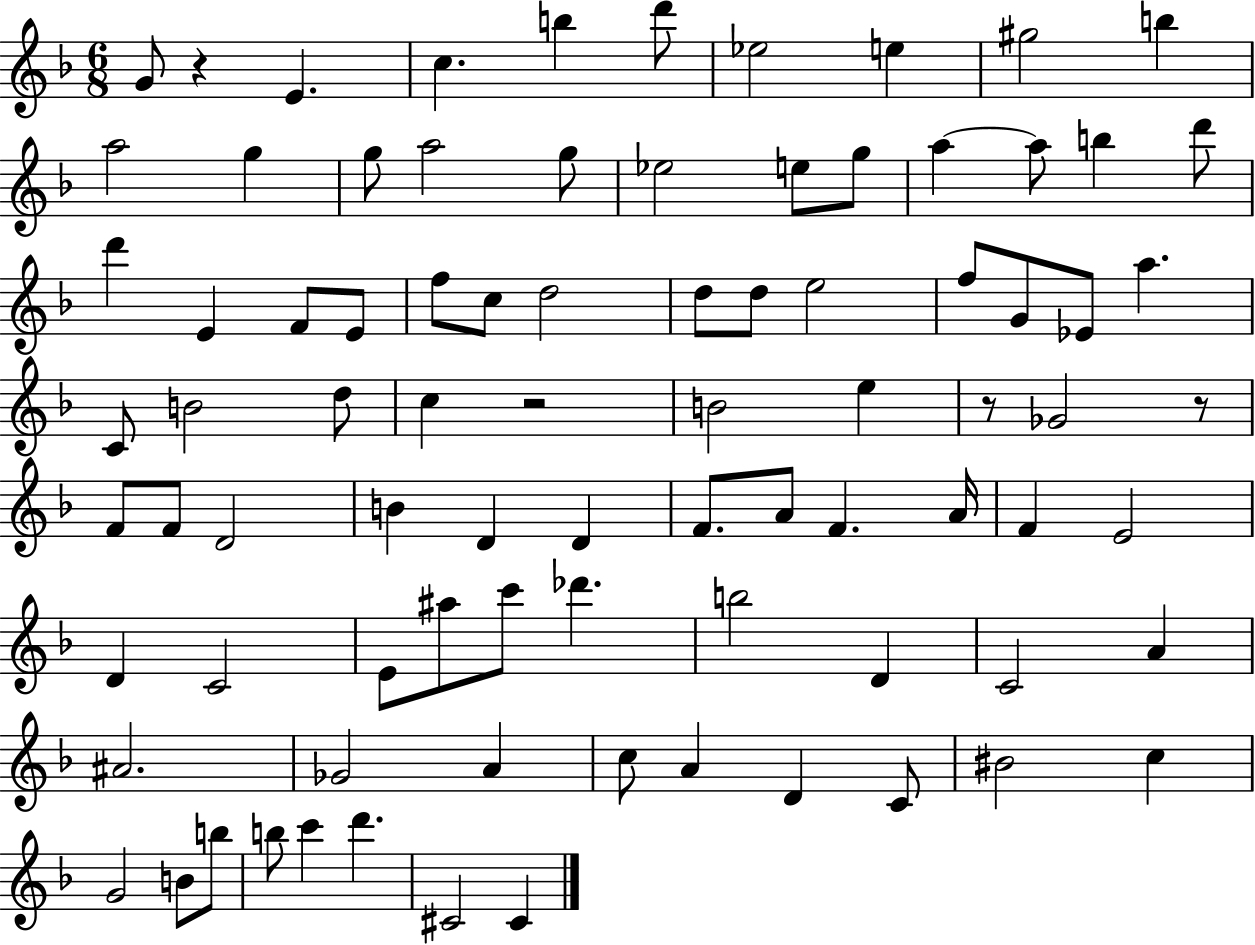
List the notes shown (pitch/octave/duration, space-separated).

G4/e R/q E4/q. C5/q. B5/q D6/e Eb5/h E5/q G#5/h B5/q A5/h G5/q G5/e A5/h G5/e Eb5/h E5/e G5/e A5/q A5/e B5/q D6/e D6/q E4/q F4/e E4/e F5/e C5/e D5/h D5/e D5/e E5/h F5/e G4/e Eb4/e A5/q. C4/e B4/h D5/e C5/q R/h B4/h E5/q R/e Gb4/h R/e F4/e F4/e D4/h B4/q D4/q D4/q F4/e. A4/e F4/q. A4/s F4/q E4/h D4/q C4/h E4/e A#5/e C6/e Db6/q. B5/h D4/q C4/h A4/q A#4/h. Gb4/h A4/q C5/e A4/q D4/q C4/e B#4/h C5/q G4/h B4/e B5/e B5/e C6/q D6/q. C#4/h C#4/q